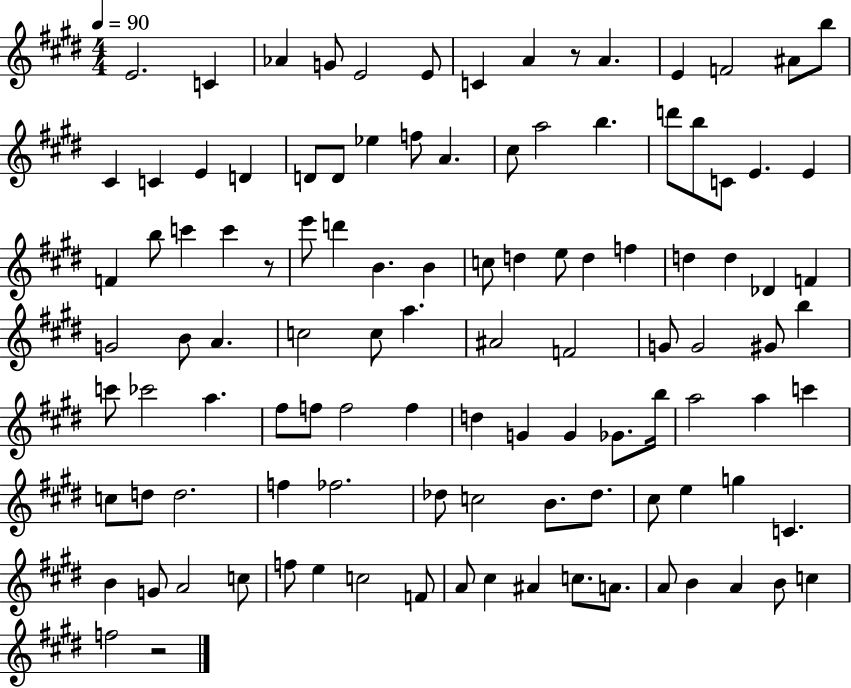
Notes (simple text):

E4/h. C4/q Ab4/q G4/e E4/h E4/e C4/q A4/q R/e A4/q. E4/q F4/h A#4/e B5/e C#4/q C4/q E4/q D4/q D4/e D4/e Eb5/q F5/e A4/q. C#5/e A5/h B5/q. D6/e B5/e C4/e E4/q. E4/q F4/q B5/e C6/q C6/q R/e E6/e D6/q B4/q. B4/q C5/e D5/q E5/e D5/q F5/q D5/q D5/q Db4/q F4/q G4/h B4/e A4/q. C5/h C5/e A5/q. A#4/h F4/h G4/e G4/h G#4/e B5/q C6/e Cb6/h A5/q. F#5/e F5/e F5/h F5/q D5/q G4/q G4/q Gb4/e. B5/s A5/h A5/q C6/q C5/e D5/e D5/h. F5/q Fb5/h. Db5/e C5/h B4/e. Db5/e. C#5/e E5/q G5/q C4/q. B4/q G4/e A4/h C5/e F5/e E5/q C5/h F4/e A4/e C#5/q A#4/q C5/e. A4/e. A4/e B4/q A4/q B4/e C5/q F5/h R/h